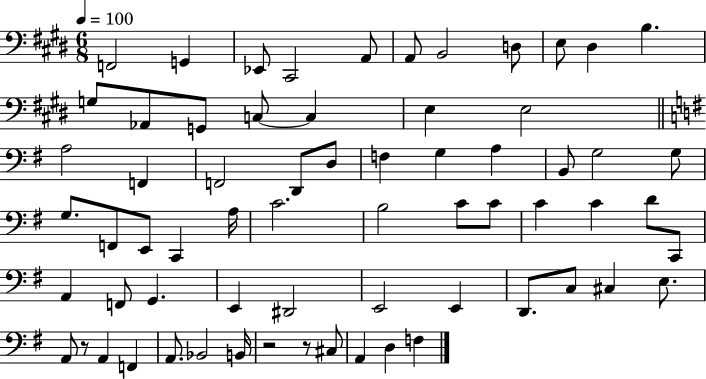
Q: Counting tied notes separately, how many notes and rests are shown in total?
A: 66